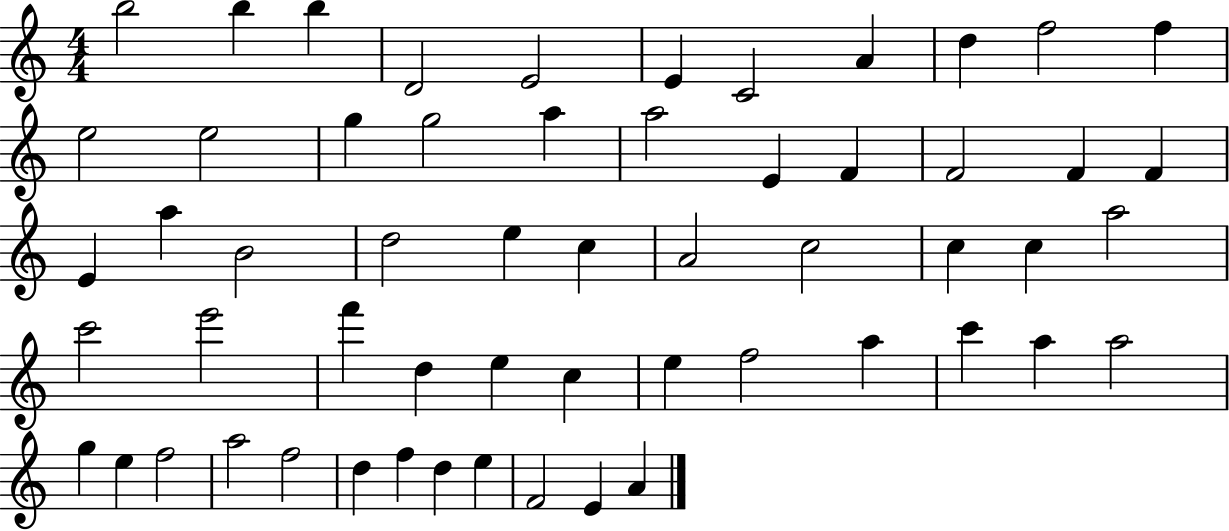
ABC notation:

X:1
T:
M:4/4
L:1/8
K:C
b4 b2 b2 | D4 E4 | E2 C4 A2 | d2 f4 f2 |
e4 e4 | g2 g4 a2 | a4 E2 F2 | F4 F2 F2 |
E2 a2 B4 | d4 e2 c2 | A4 c4 | c2 c2 a4 |
c'4 e'4 | f'2 d2 e2 c2 | e2 f4 a2 | c'2 a2 a4 |
g2 e2 f4 | a4 f4 | d2 f2 d2 e2 | F4 E2 A2 |]